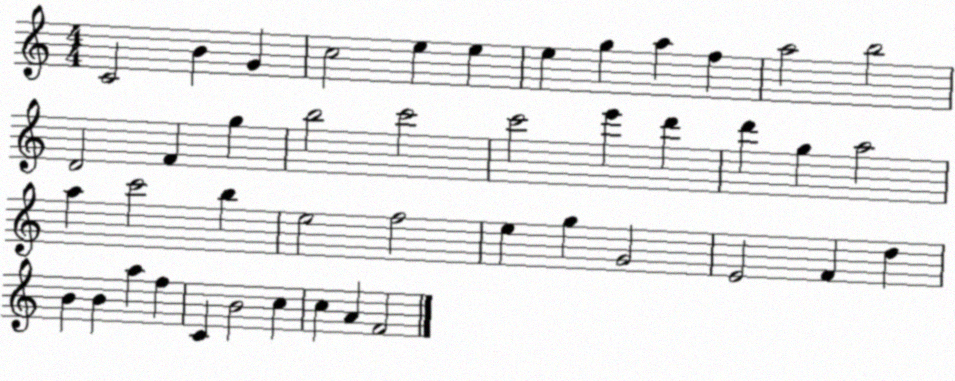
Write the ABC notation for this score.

X:1
T:
M:4/4
L:1/8
K:C
C4 B2 G2 | c4 e2 e2 | e2 g2 a2 f2 | a4 b4 |
D4 F2 g2 | b4 c'4 | c'4 e'2 d'2 | d'2 g2 a4 |
a2 c'4 b2 | e4 f4 | e2 g2 G4 | E4 F2 d2 |
B2 B2 a2 f2 | C2 B4 c2 | c2 A2 F4 |]